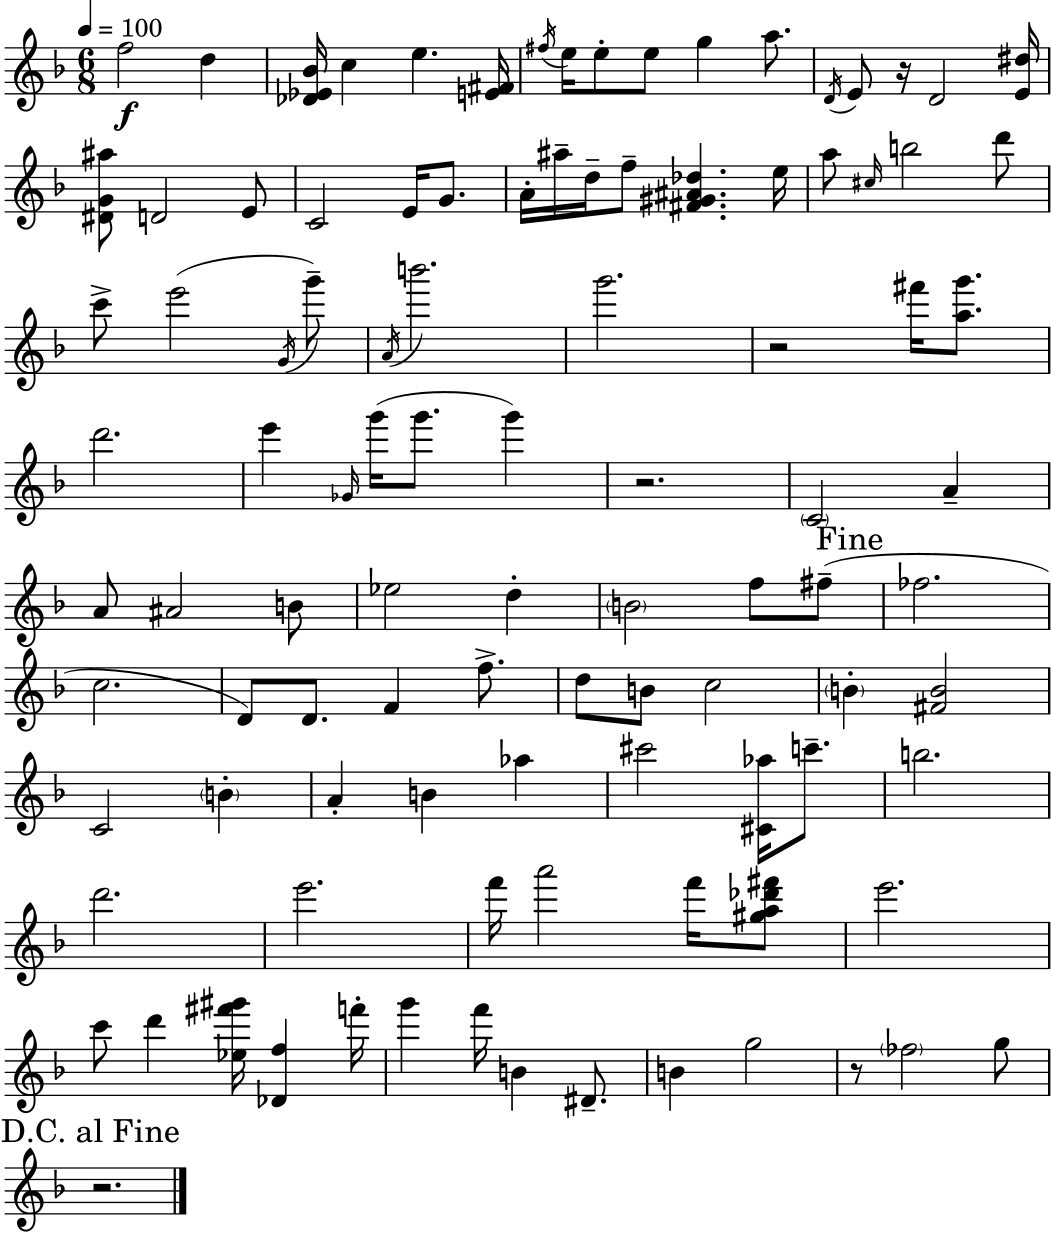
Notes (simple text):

F5/h D5/q [Db4,Eb4,Bb4]/s C5/q E5/q. [E4,F#4]/s {F#5/s} E5/s E5/e E5/e G5/q A5/e. {D4/s} E4/e R/s D4/h [E4,D#5]/s [D#4,G4,A#5]/e D4/h E4/e C4/h E4/s G4/e. A4/s A#5/s D5/s F5/e [F#4,G#4,A#4,Db5]/q. E5/s A5/e {C#5/s} B5/h D6/e C6/e E6/h {G4/s} G6/e {A4/s} B6/h. G6/h. R/h F#6/s [A5,G6]/e. D6/h. E6/q {Gb4/s} G6/s G6/e. G6/q R/h. C4/h A4/q A4/e A#4/h B4/e Eb5/h D5/q B4/h F5/e F#5/e Fb5/h. C5/h. D4/e D4/e. F4/q F5/e. D5/e B4/e C5/h B4/q [F#4,B4]/h C4/h B4/q A4/q B4/q Ab5/q C#6/h [C#4,Ab5]/s C6/e. B5/h. D6/h. E6/h. F6/s A6/h F6/s [G#5,A5,Db6,F#6]/e E6/h. C6/e D6/q [Eb5,F#6,G#6]/s [Db4,F5]/q F6/s G6/q F6/s B4/q D#4/e. B4/q G5/h R/e Fb5/h G5/e R/h.